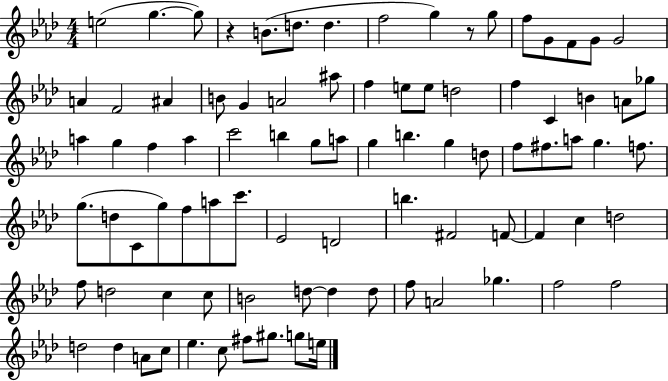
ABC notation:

X:1
T:
M:4/4
L:1/8
K:Ab
(=e4 g3- g) | z2 (=B3/2 =d3/2 =d3 | f4 g2) z g | f G F G G4 |
=A2 F4 ^A2 | =B G2 =A4 ^a | f2 =e =e =d4 | f2 C2 =B2 =A _g |
=a2 g2 f2 =a2 | c'4 =b2 g =a | g2 =b3 g2 =d | f ^f3/2 =a g3 =f3/2 |
(g3/2 =d C g) f =a c'3/2 | E4 =D4 | =b3 ^F4 =F- | F2 c2 =d4 |
f =d4 c2 c | =B4 =d- =d2 =d | f =A4 _g3 | f4 f4 |
=d4 =d2 =A c | e3 c ^f ^g3/2 =g =e/2 |]